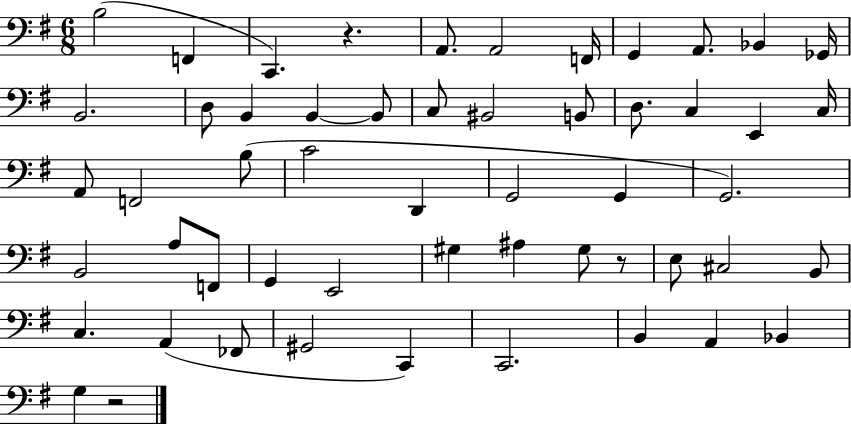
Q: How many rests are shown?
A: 3